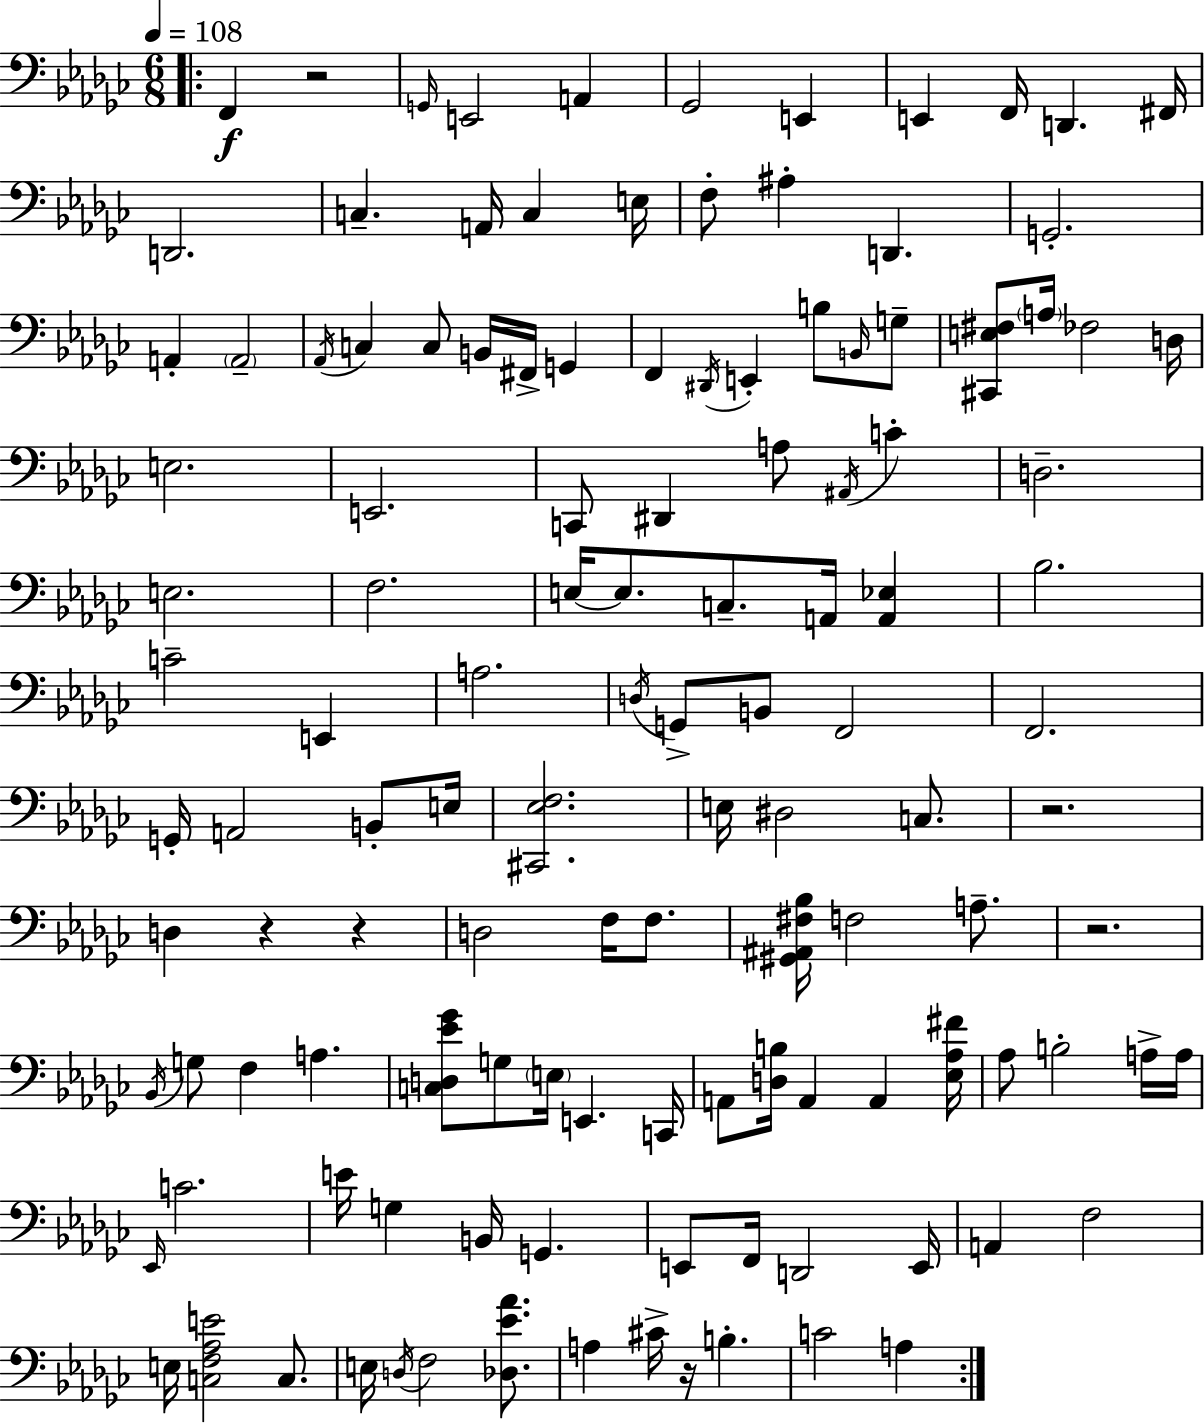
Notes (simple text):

F2/q R/h {G2/s} E2/h A2/q Gb2/h E2/q E2/q F2/s D2/q. F#2/s D2/h. C3/q. A2/s C3/q E3/s F3/e A#3/q D2/q. G2/h. A2/q A2/h {Ab2/s} C3/q C3/e B2/s F#2/s G2/q F2/q {D#2/s} E2/q B3/e {B2/s} G3/e [C#2,E3,F#3]/e A3/s Fb3/h D3/s E3/h. E2/h. C2/e D#2/q A3/e {A#2/s} C4/q D3/h. E3/h. F3/h. E3/s E3/e. C3/e. A2/s [A2,Eb3]/q Bb3/h. C4/h E2/q A3/h. {D3/s} G2/e B2/e F2/h F2/h. G2/s A2/h B2/e E3/s [C#2,Eb3,F3]/h. E3/s D#3/h C3/e. R/h. D3/q R/q R/q D3/h F3/s F3/e. [G#2,A#2,F#3,Bb3]/s F3/h A3/e. R/h. {Bb2/s} G3/e F3/q A3/q. [C3,D3,Eb4,Gb4]/e G3/e E3/s E2/q. C2/s A2/e [D3,B3]/s A2/q A2/q [Eb3,Ab3,F#4]/s Ab3/e B3/h A3/s A3/s {Eb2/s} C4/h. E4/s G3/q B2/s G2/q. E2/e F2/s D2/h E2/s A2/q F3/h E3/s [C3,F3,Ab3,E4]/h C3/e. E3/s {D3/s} F3/h [Db3,Eb4,Ab4]/e. A3/q C#4/s R/s B3/q. C4/h A3/q